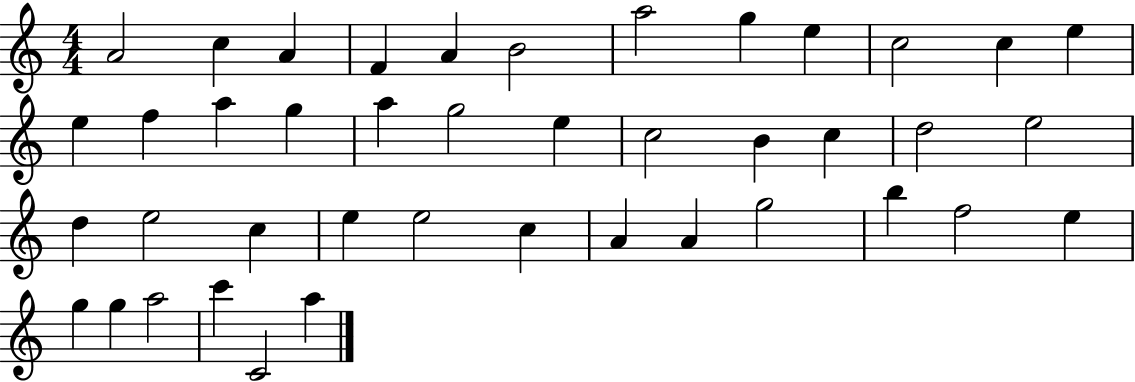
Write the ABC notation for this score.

X:1
T:
M:4/4
L:1/8
K:C
A4 c2 A2 | F2 A2 B4 | a4 g2 e2 | c4 c2 e2 |
e2 f2 a2 g2 | a2 g4 e2 | c4 B2 c2 | d4 e4 |
d2 e4 c2 | e2 e4 c2 | A2 A2 g4 | b2 f4 e2 |
g2 g2 a4 | c'2 C4 a2 |]